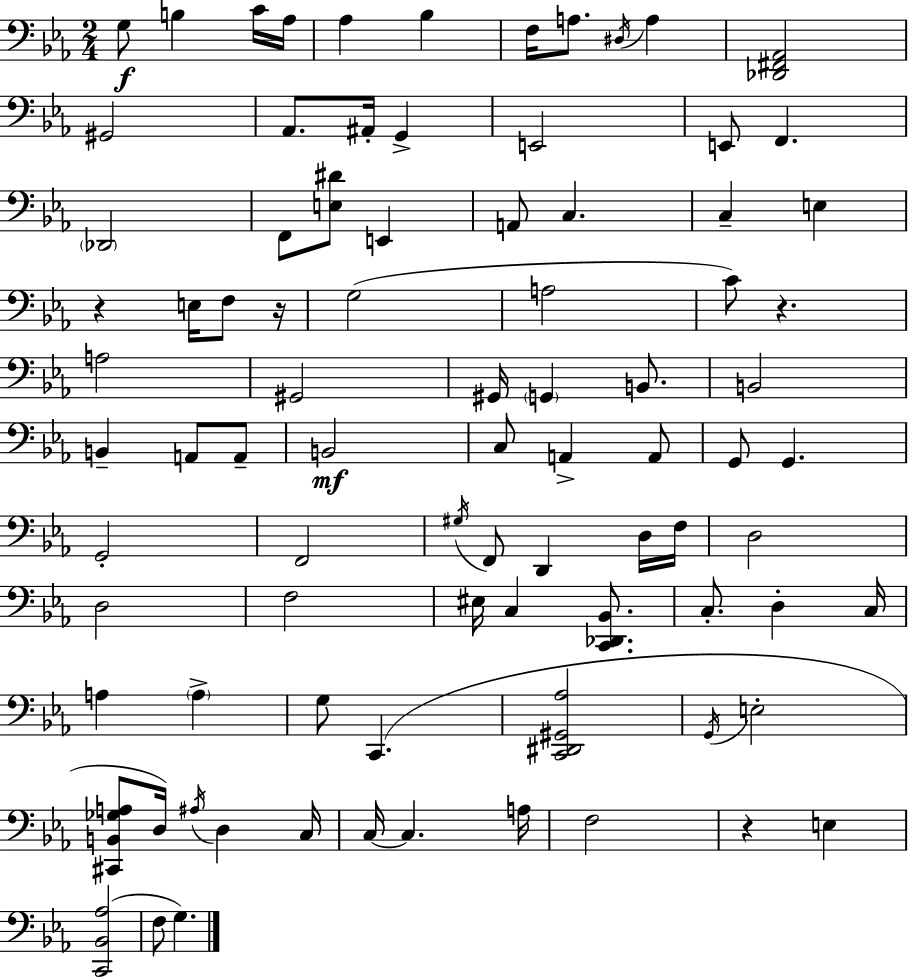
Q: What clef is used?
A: bass